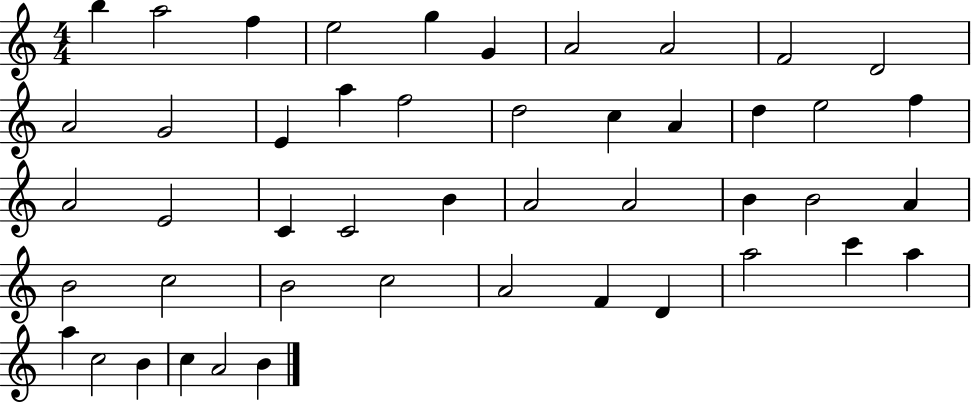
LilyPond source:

{
  \clef treble
  \numericTimeSignature
  \time 4/4
  \key c \major
  b''4 a''2 f''4 | e''2 g''4 g'4 | a'2 a'2 | f'2 d'2 | \break a'2 g'2 | e'4 a''4 f''2 | d''2 c''4 a'4 | d''4 e''2 f''4 | \break a'2 e'2 | c'4 c'2 b'4 | a'2 a'2 | b'4 b'2 a'4 | \break b'2 c''2 | b'2 c''2 | a'2 f'4 d'4 | a''2 c'''4 a''4 | \break a''4 c''2 b'4 | c''4 a'2 b'4 | \bar "|."
}